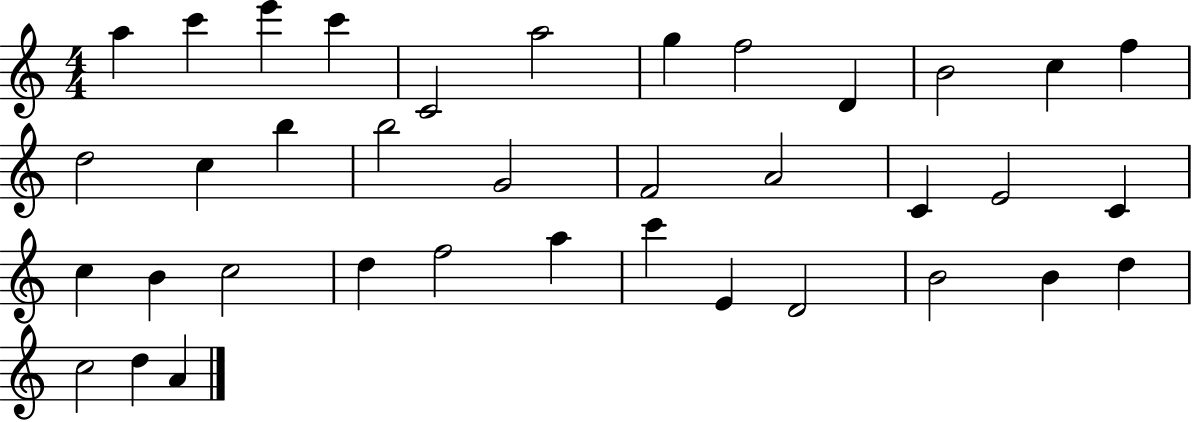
A5/q C6/q E6/q C6/q C4/h A5/h G5/q F5/h D4/q B4/h C5/q F5/q D5/h C5/q B5/q B5/h G4/h F4/h A4/h C4/q E4/h C4/q C5/q B4/q C5/h D5/q F5/h A5/q C6/q E4/q D4/h B4/h B4/q D5/q C5/h D5/q A4/q